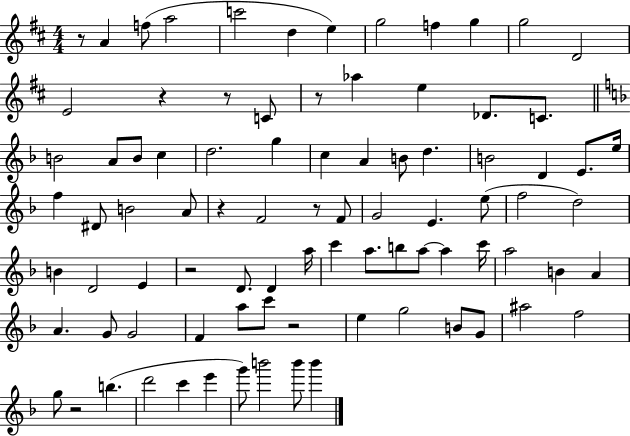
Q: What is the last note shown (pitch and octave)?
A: B6